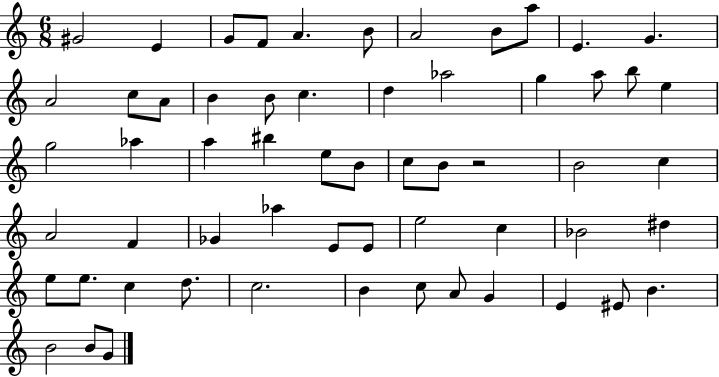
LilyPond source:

{
  \clef treble
  \numericTimeSignature
  \time 6/8
  \key c \major
  gis'2 e'4 | g'8 f'8 a'4. b'8 | a'2 b'8 a''8 | e'4. g'4. | \break a'2 c''8 a'8 | b'4 b'8 c''4. | d''4 aes''2 | g''4 a''8 b''8 e''4 | \break g''2 aes''4 | a''4 bis''4 e''8 b'8 | c''8 b'8 r2 | b'2 c''4 | \break a'2 f'4 | ges'4 aes''4 e'8 e'8 | e''2 c''4 | bes'2 dis''4 | \break e''8 e''8. c''4 d''8. | c''2. | b'4 c''8 a'8 g'4 | e'4 eis'8 b'4. | \break b'2 b'8 g'8 | \bar "|."
}